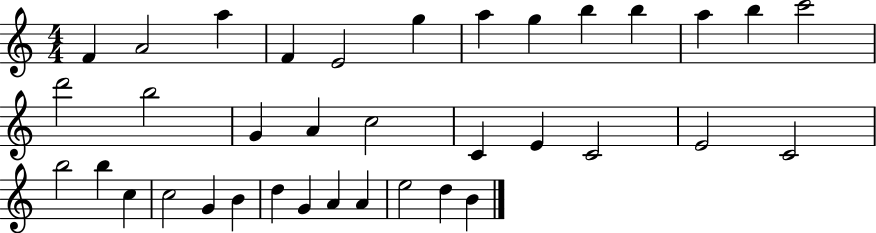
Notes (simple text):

F4/q A4/h A5/q F4/q E4/h G5/q A5/q G5/q B5/q B5/q A5/q B5/q C6/h D6/h B5/h G4/q A4/q C5/h C4/q E4/q C4/h E4/h C4/h B5/h B5/q C5/q C5/h G4/q B4/q D5/q G4/q A4/q A4/q E5/h D5/q B4/q